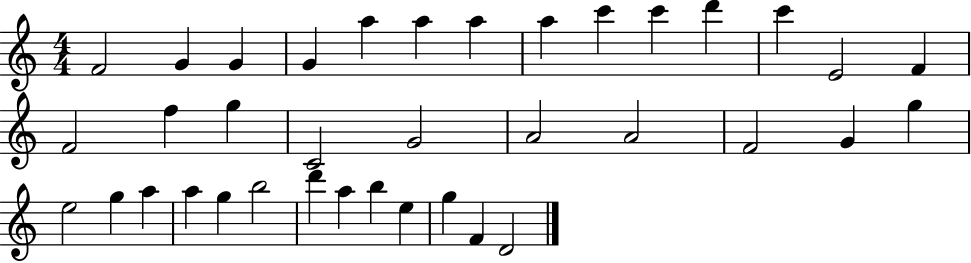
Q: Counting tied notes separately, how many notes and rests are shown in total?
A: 37